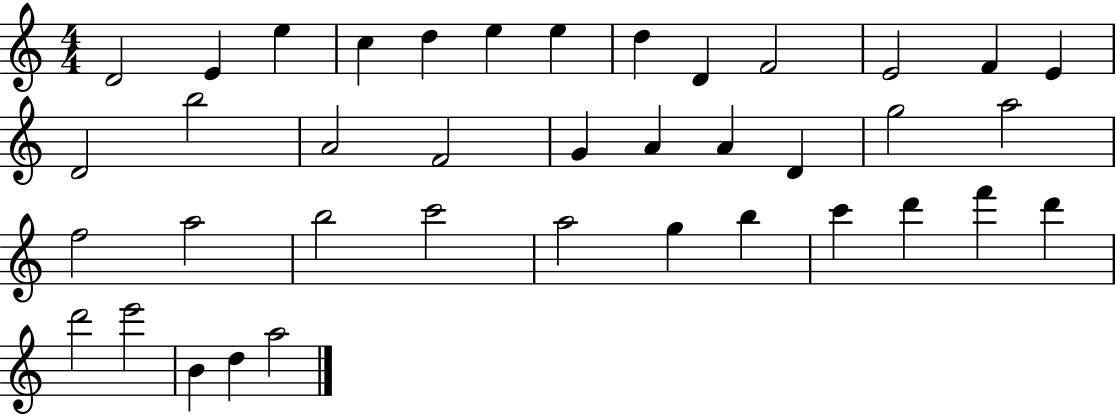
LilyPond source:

{
  \clef treble
  \numericTimeSignature
  \time 4/4
  \key c \major
  d'2 e'4 e''4 | c''4 d''4 e''4 e''4 | d''4 d'4 f'2 | e'2 f'4 e'4 | \break d'2 b''2 | a'2 f'2 | g'4 a'4 a'4 d'4 | g''2 a''2 | \break f''2 a''2 | b''2 c'''2 | a''2 g''4 b''4 | c'''4 d'''4 f'''4 d'''4 | \break d'''2 e'''2 | b'4 d''4 a''2 | \bar "|."
}